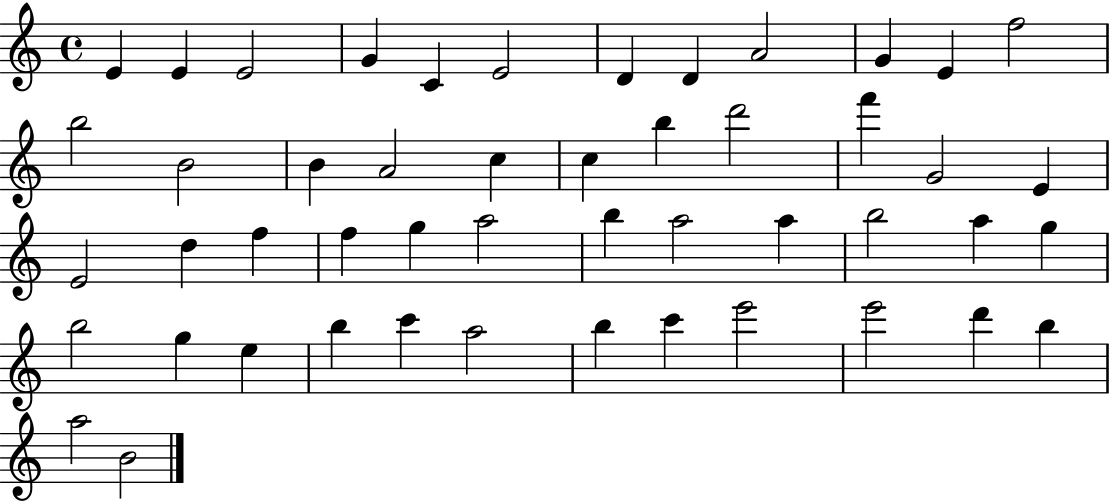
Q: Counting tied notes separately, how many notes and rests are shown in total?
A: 49